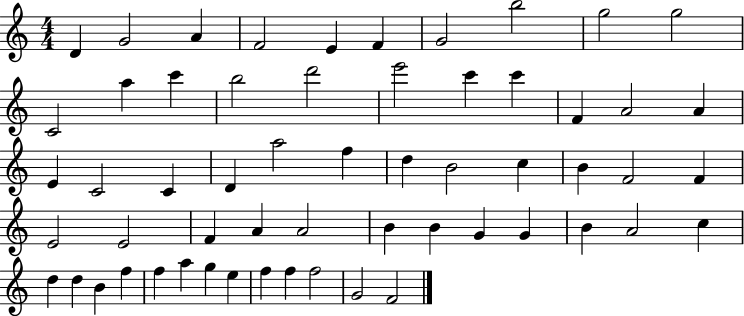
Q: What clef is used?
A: treble